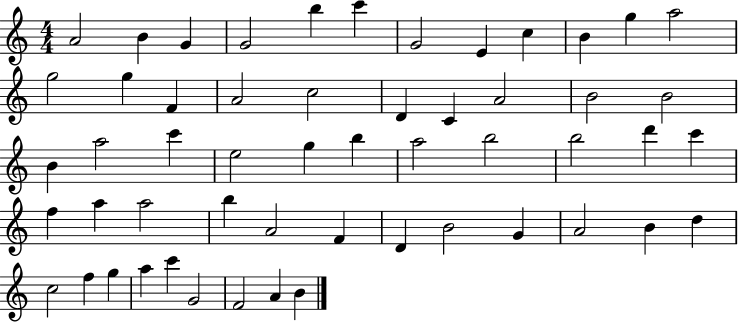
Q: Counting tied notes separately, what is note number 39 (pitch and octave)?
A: F4